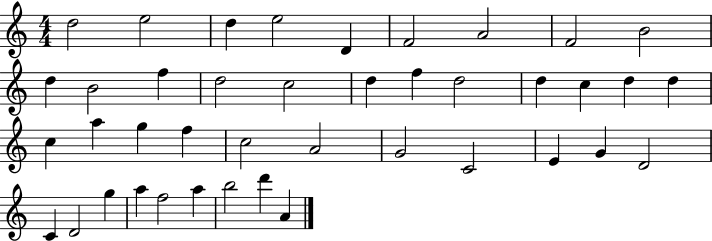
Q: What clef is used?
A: treble